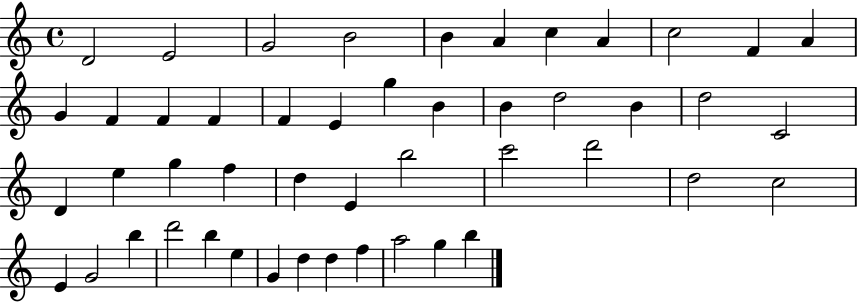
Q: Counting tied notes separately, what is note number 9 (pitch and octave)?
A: C5